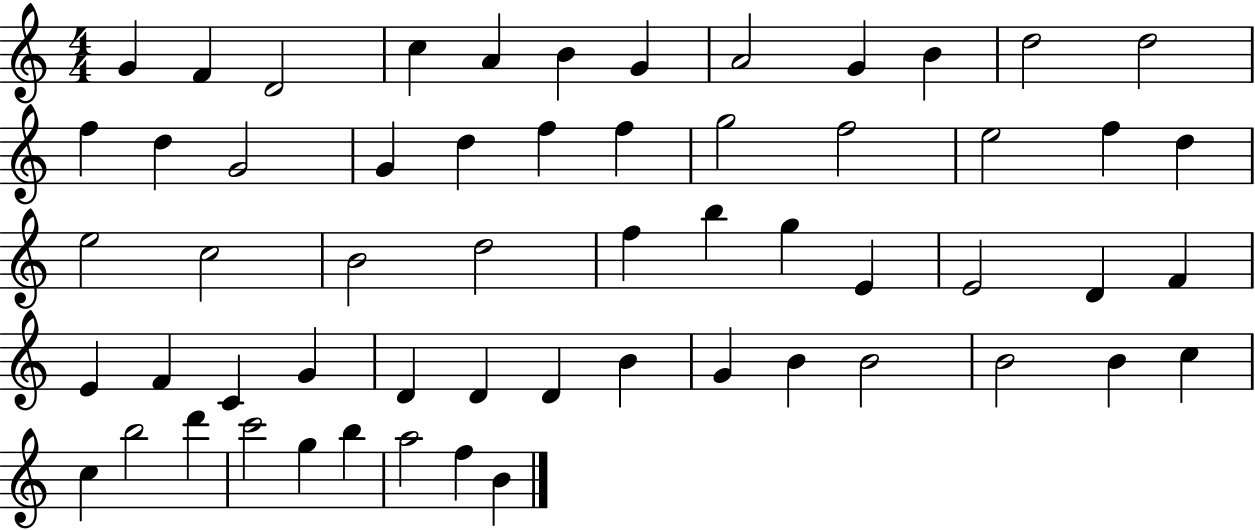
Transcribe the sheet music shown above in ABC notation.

X:1
T:
M:4/4
L:1/8
K:C
G2 F2 D4 | c2 A2 B2 G2 | A4 G2 B2 | d4 d4 |
f2 d2 G4 | G2 d2 f2 f2 | g4 f4 | e4 f2 d2 |
e4 c4 | B4 d4 | f2 b2 g2 E2 | E4 D2 F2 |
E2 F2 C2 G2 | D2 D2 D2 B2 | G2 B2 B4 | B4 B2 c2 |
c2 b4 d'2 | c'4 g2 b2 | a4 f2 B2 |]